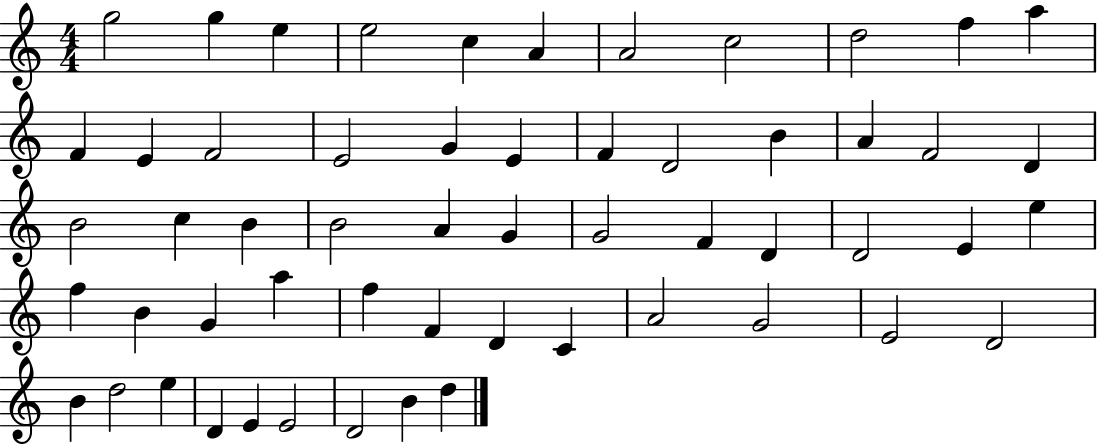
X:1
T:
M:4/4
L:1/8
K:C
g4 g2 e2 | e4 c2 A2 | A4 c4 | d4 f2 a2 |
F2 E2 F4 | E4 G2 E2 | F2 D4 B2 | A2 F4 D2 |
B4 c2 B2 | B4 A2 G2 | G4 F2 D2 | D4 E2 e2 |
f2 B2 G2 a2 | f2 F2 D2 C2 | A4 G4 | E4 D4 |
B2 d4 e2 | D2 E2 E4 | D4 B2 d2 |]